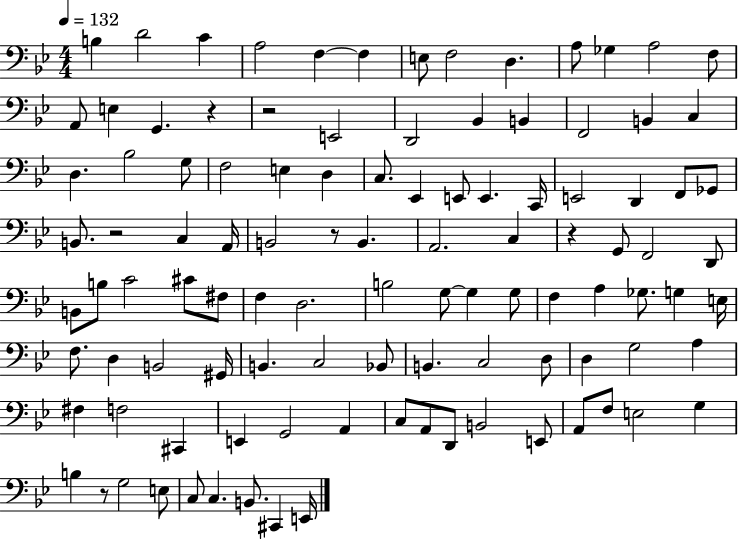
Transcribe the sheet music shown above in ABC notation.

X:1
T:
M:4/4
L:1/8
Q:1/4=132
K:Bb clef=bass
=B,2 D4 C2 | A,4 F,2- F,2 | =E, F,4 D,3 | A, _G,2 A,4 F, |
A,, =E,2 G,,3 z2 | z4 =E,,4 | D,,4 B,,2 =B,,2 | F,,4 =B,,2 C,2 |
D,3 B,4 G, | F,4 =E,2 D,2 | C,3/2 E,,2 =E,, =E,,3 C,,/2 | =E,,4 D,,2 F,, _G,, |
=B,,3/2 z4 C,2 A,,/2 | =B,,4 z =B,,3 | A,,6 C,2 | z2 G,, F,,4 D,, |
=B,, =B, C4 ^C ^F, | F,2 D,6 | =B,4 G,- G,2 G, | F,2 A,2 _G,3/2 =G,2 =E,/2 |
F,3/2 D,2 =B,,4 ^G,,/2 | =B,,3 C,4 _B,, | =B,,3 C,4 D, | D,2 G,4 A,2 |
^F,2 =F,4 ^C,,2 | =E,,2 G,,4 A,,2 | C, A,, D,, =B,,4 =E,, | A,, F, =E,4 G,2 |
=B,2 z G,4 =E, | C, C,3 =B,,3/2 ^C,,2 =E,,/2 |]